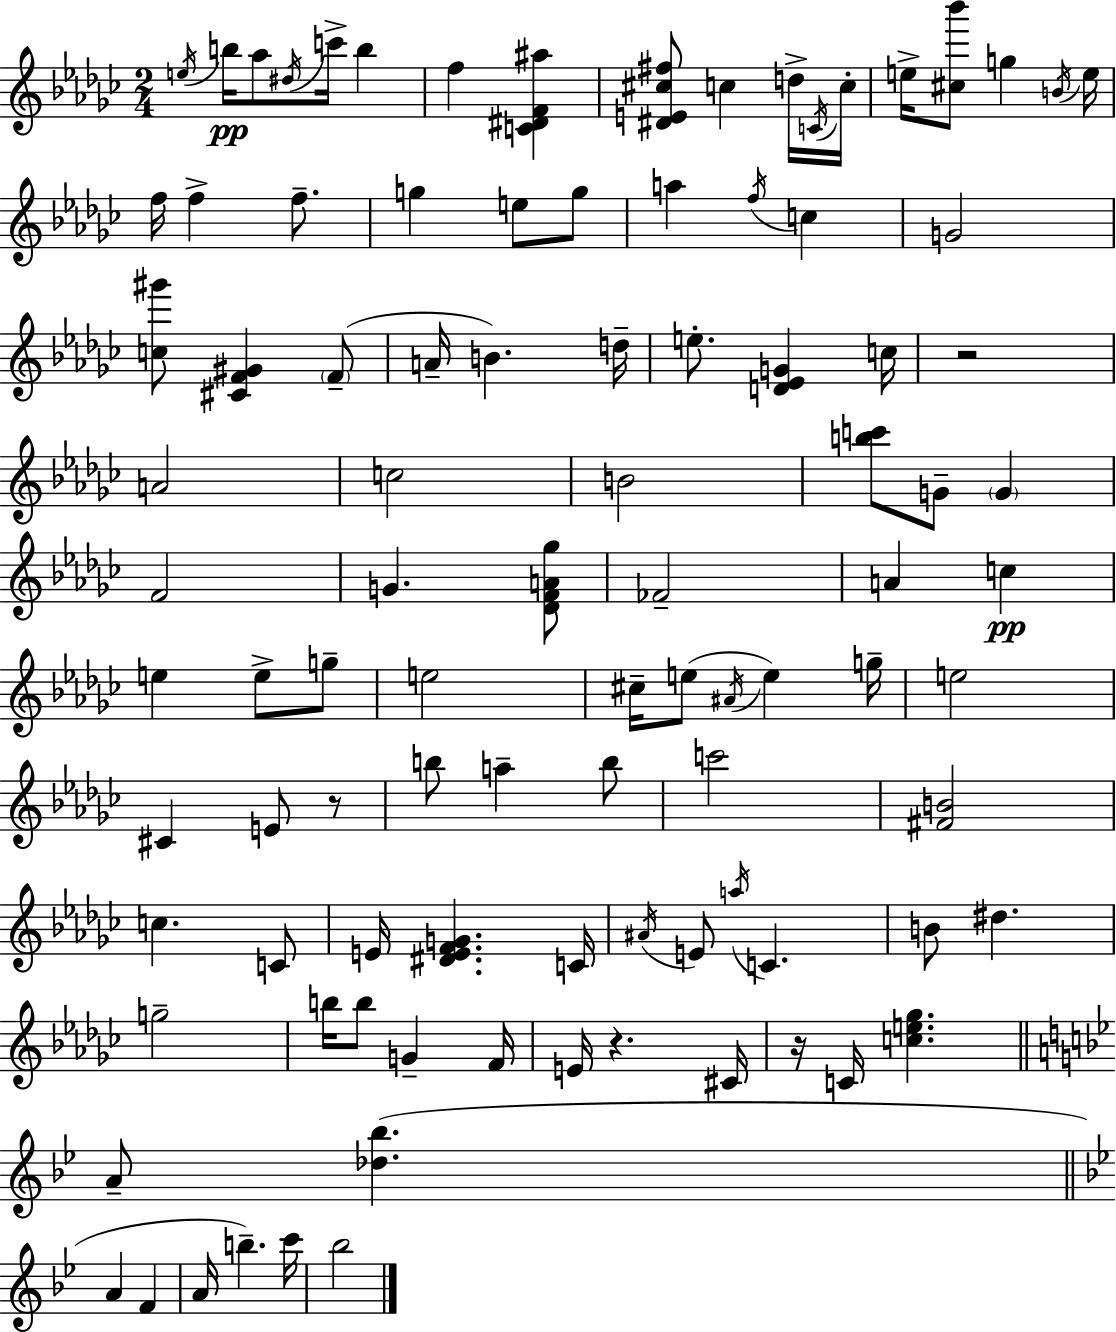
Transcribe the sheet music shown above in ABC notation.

X:1
T:
M:2/4
L:1/8
K:Ebm
{/=e/2} !pp!=b/2 a {/^d/2} !accent!=c'/2 =b2 | f2 [=C^DF^a]2 | [^D=E^c^f] =c2 !accent!=d/2 {/=C/2} .=c/2 | !accent!=e/2 [^cb'] =g2 {/=B/2} =e/2 |
f/2 !accent!f2 !tenuto!f3/2 | =g2 =e =g | =a2 {/f/2} =c2 | =G4 |
[=c^g'] [^CF^G]2 (!tenuto!F | !tenuto!=A/2 =B3) !tenuto!=d/2 | .=e3/2 [=D_E=G]2 =c/2 | z4 |
=A4 | =c4 | =B4 | [=b=c'] !tenuto!=G =G2 |
F4 | =G3 [DF=A_g] | !tenuto!_F4 | =A2 !pp!=c2 |
=e2 !accent!=e !tenuto!=g | =e4 | !tenuto!^c/2 (=e {/^A/2} =e2) !tenuto!=g/2 | =e4 |
^C2 =E z | =b !tenuto!=a2 =b | =c'4 | [^F=B]4 |
=c3 =C | =E/2 [^D=EF=G]3 =C/2 | {/^A/2} =E {/=a/2} =C3 | =B ^d3 |
!tenuto!=g4 | =b/2 =b !tenuto!=G2 F/2 | =E/2 z3 ^C/2 | z/2 =C/2 [=c=eg]3 ||
K:Bb
!tenuto!A ([_db]3 ||
K:Bb
A2 F2 | A/2 !tenuto!=b3) c'/2 | b4 |]